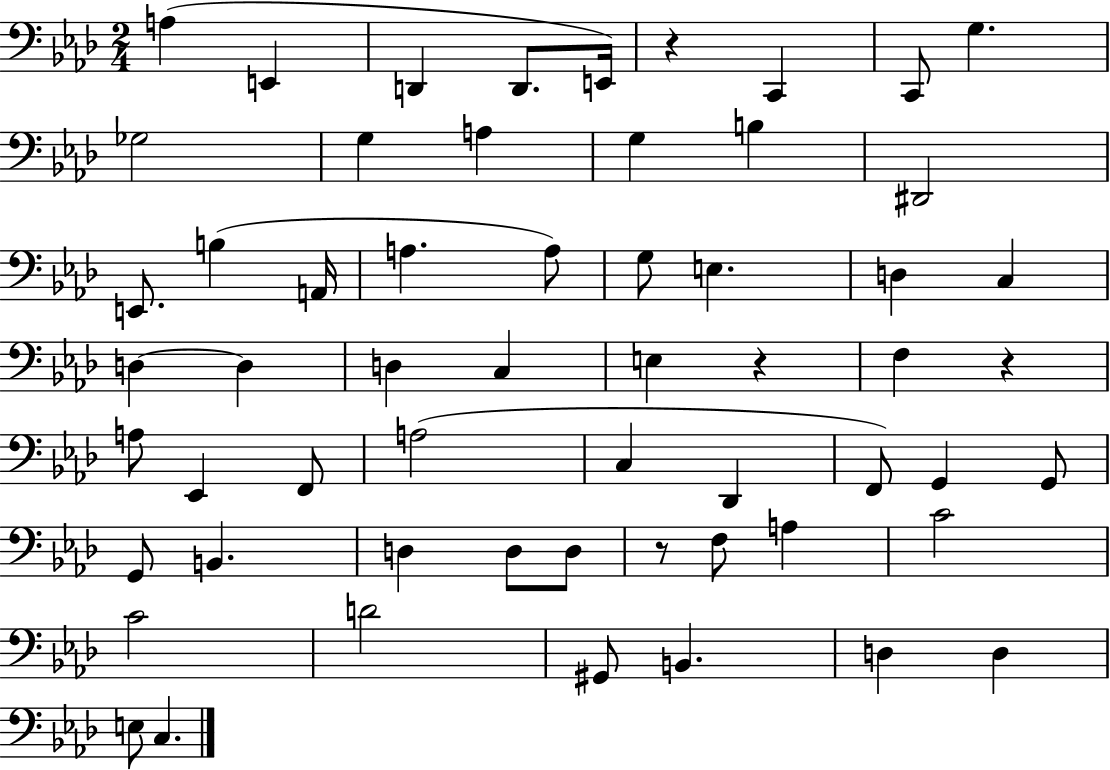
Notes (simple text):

A3/q E2/q D2/q D2/e. E2/s R/q C2/q C2/e G3/q. Gb3/h G3/q A3/q G3/q B3/q D#2/h E2/e. B3/q A2/s A3/q. A3/e G3/e E3/q. D3/q C3/q D3/q D3/q D3/q C3/q E3/q R/q F3/q R/q A3/e Eb2/q F2/e A3/h C3/q Db2/q F2/e G2/q G2/e G2/e B2/q. D3/q D3/e D3/e R/e F3/e A3/q C4/h C4/h D4/h G#2/e B2/q. D3/q D3/q E3/e C3/q.